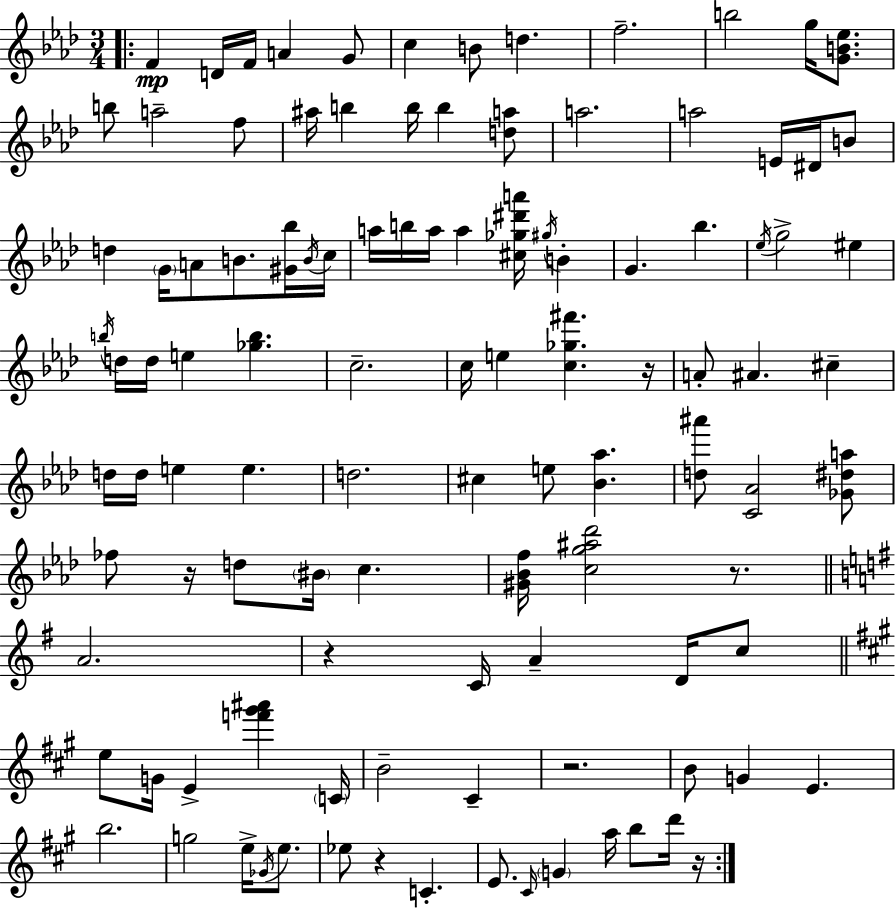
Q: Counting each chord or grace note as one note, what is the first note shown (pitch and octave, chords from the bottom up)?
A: F4